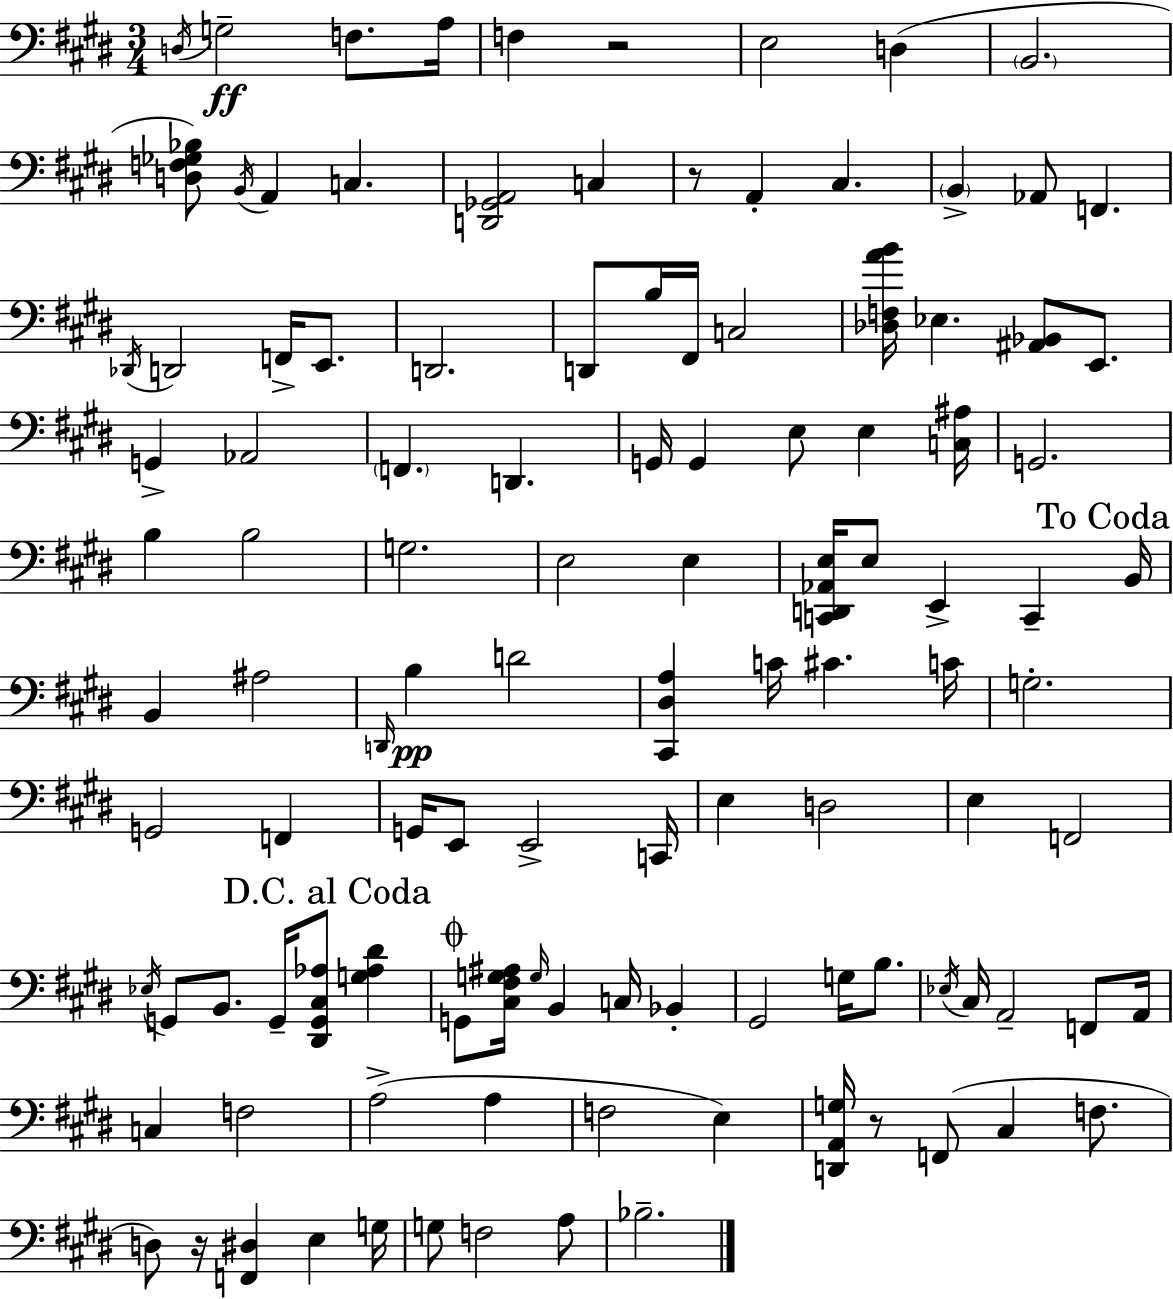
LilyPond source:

{
  \clef bass
  \numericTimeSignature
  \time 3/4
  \key e \major
  \acciaccatura { d16 }\ff g2-- f8. a16 | f4 r2 | e2 d4( | \parenthesize b,2. | \break <d f ges bes>8) \acciaccatura { b,16 } a,4 c4. | <d, ges, a,>2 c4 | r8 a,4-. cis4. | \parenthesize b,4-> aes,8 f,4. | \break \acciaccatura { des,16 } d,2 f,16-> e,8. | d,2. | d,8 b16 fis,16 c2 | <des f a' b'>16 ees4. <ais, bes,>8 e,8. | \break g,4-> aes,2 | \parenthesize f,4. d,4. | g,16 g,4 e8 e4 <c ais>16 | g,2. | \break b4 b2 | g2. | e2 e4 | <c, d, aes, e>16 e8 e,4-> c,4-- b,16 | \break \once \override Score.RehearsalMark.break-visibility = #begin-of-line-invisible \once \override Score.RehearsalMark.self-alignment-X = #RIGHT \mark "To Coda" b,4 ais2 | \grace { d,16 } b4\pp d'2 | <cis, dis a>4 c'16 cis'4. c'16 | g2.-. | \break g,2 f,4 | g,16 e,8 e,2-> c,16 | e4 d2 | e4 f,2 | \break \acciaccatura { ees16 } g,8 b,8. g,16-- <dis, g, cis aes>8 <g aes dis'>4 | \once \override Score.RehearsalMark.break-visibility = #begin-of-line-invisible \once \override Score.RehearsalMark.self-alignment-X = #RIGHT \mark "D.C. al Coda" <>^\markup { \musicglyph "scripts.coda" } g,8 <cis fis g ais>16 \grace { g16 } b,4 c16 bes,4-. | gis,2 g16 b8. | \acciaccatura { ees16 } cis16 a,2-- f,8 a,16 | \break c4 f2 | a2->( a4 | f2 e4) | <d, a, g>16 r8 f,8( cis4 f8. | \break d8) r16 <f, dis>4 e4 g16 | g8 f2 a8 | bes2.-- | \bar "|."
}